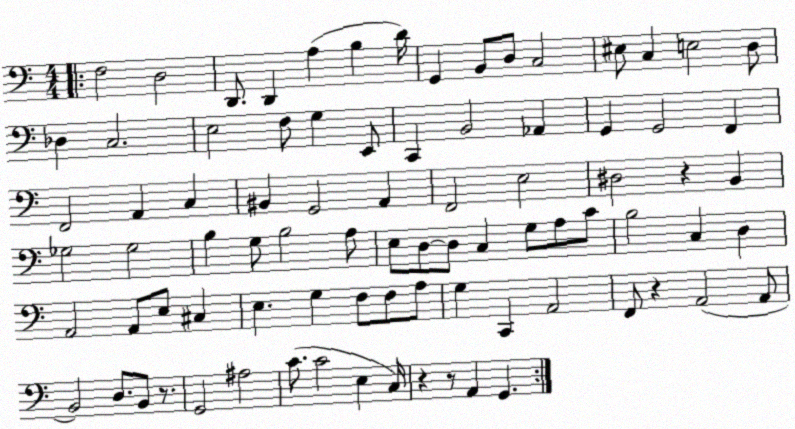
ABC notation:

X:1
T:
M:4/4
L:1/8
K:C clef=bass
|: F,4 D,4 | D,,3/2 D,,2 (A,2 B,2 D/2) | G,,2 B,, D, C,4 | ^E, C,2 =E,4 D, |
_D,2 C,6 | E,4 F, G,2 E,, | C,,2 B,,4 _A,,2 | G,,2 G,,4 F,,2 |
F,,4 A,,2 C,2 | ^B,,2 G,,4 A,,2 | F,,4 E,4 | ^D,4 z2 B,,2 |
_G,4 _G,4 | B,2 G, B,4 A, | E, D,- D, C,2 G, A, C | B,4 C,2 D,2 |
A,,4 A,, E, ^C,2 | E,3 G,2 F, F, A, | G,2 C,,2 A,,4 | F,, z2 (A,,4 A,, |
B,,4) D,3/2 B,, z3/2 | G,,4 ^A,4 | (C3/2 C4 E,2 C,/2) | z2 z A,,2 G,,3 :|